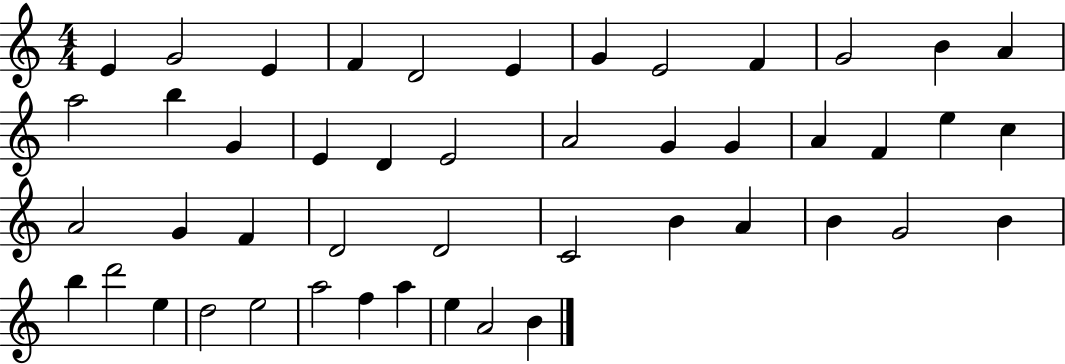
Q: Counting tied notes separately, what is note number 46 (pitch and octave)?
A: A4